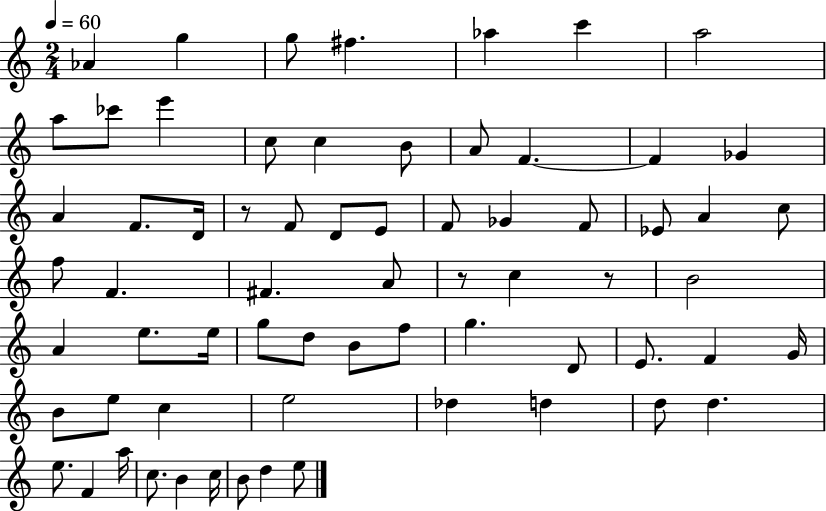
{
  \clef treble
  \numericTimeSignature
  \time 2/4
  \key c \major
  \tempo 4 = 60
  aes'4 g''4 | g''8 fis''4. | aes''4 c'''4 | a''2 | \break a''8 ces'''8 e'''4 | c''8 c''4 b'8 | a'8 f'4.~ | f'4 ges'4 | \break a'4 f'8. d'16 | r8 f'8 d'8 e'8 | f'8 ges'4 f'8 | ees'8 a'4 c''8 | \break f''8 f'4. | fis'4. a'8 | r8 c''4 r8 | b'2 | \break a'4 e''8. e''16 | g''8 d''8 b'8 f''8 | g''4. d'8 | e'8. f'4 g'16 | \break b'8 e''8 c''4 | e''2 | des''4 d''4 | d''8 d''4. | \break e''8. f'4 a''16 | c''8. b'4 c''16 | b'8 d''4 e''8 | \bar "|."
}